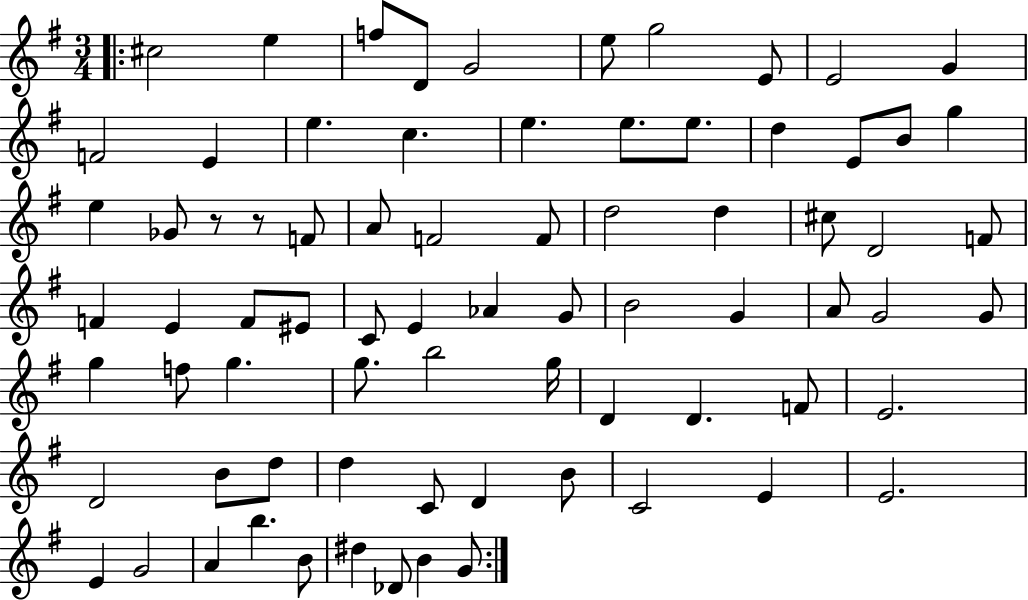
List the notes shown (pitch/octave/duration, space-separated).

C#5/h E5/q F5/e D4/e G4/h E5/e G5/h E4/e E4/h G4/q F4/h E4/q E5/q. C5/q. E5/q. E5/e. E5/e. D5/q E4/e B4/e G5/q E5/q Gb4/e R/e R/e F4/e A4/e F4/h F4/e D5/h D5/q C#5/e D4/h F4/e F4/q E4/q F4/e E#4/e C4/e E4/q Ab4/q G4/e B4/h G4/q A4/e G4/h G4/e G5/q F5/e G5/q. G5/e. B5/h G5/s D4/q D4/q. F4/e E4/h. D4/h B4/e D5/e D5/q C4/e D4/q B4/e C4/h E4/q E4/h. E4/q G4/h A4/q B5/q. B4/e D#5/q Db4/e B4/q G4/e